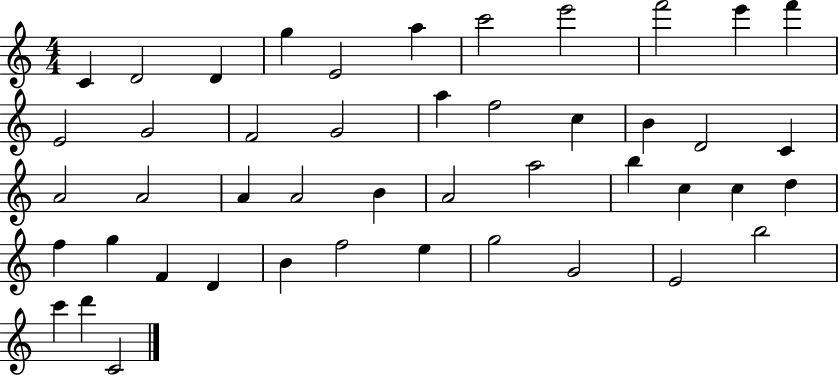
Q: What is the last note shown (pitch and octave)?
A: C4